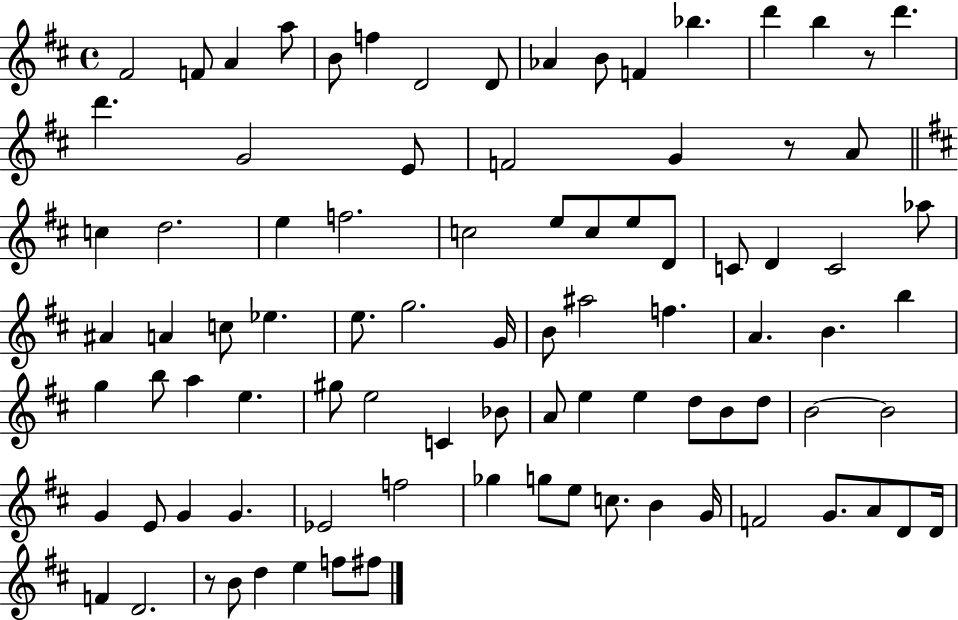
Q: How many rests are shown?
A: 3